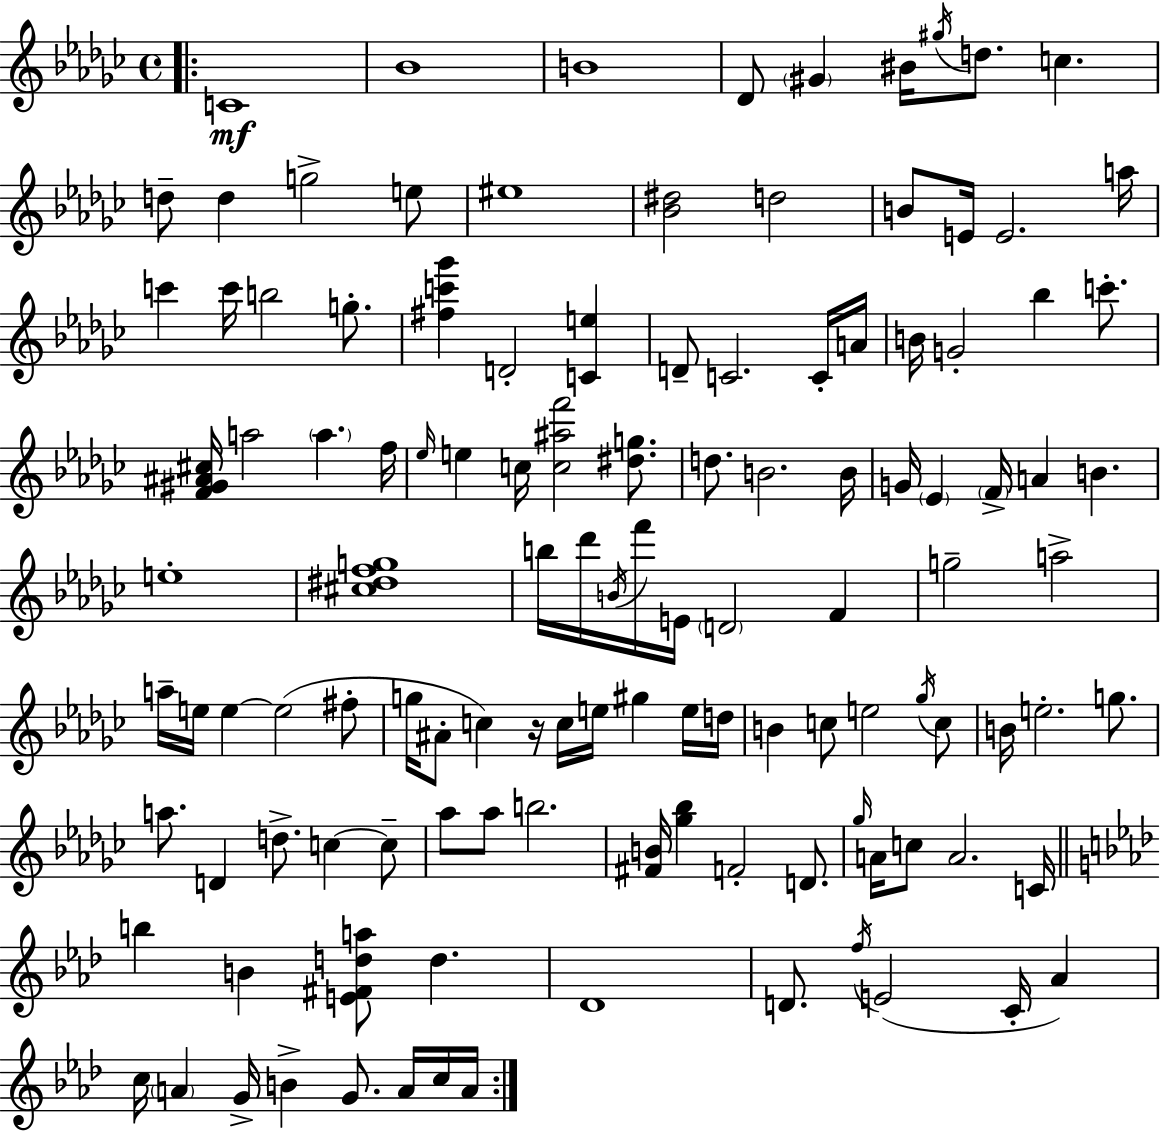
{
  \clef treble
  \time 4/4
  \defaultTimeSignature
  \key ees \minor
  \repeat volta 2 { \bar ".|:" c'1\mf | bes'1 | b'1 | des'8 \parenthesize gis'4 bis'16 \acciaccatura { gis''16 } d''8. c''4. | \break d''8-- d''4 g''2-> e''8 | eis''1 | <bes' dis''>2 d''2 | b'8 e'16 e'2. a''16 | \break c'''4 c'''16 b''2 g''8.-. | <fis'' c''' ges'''>4 d'2-. <c' e''>4 | d'8-- c'2. c'16-. a'16 | b'16 g'2-. bes''4 c'''8.-. | \break <f' gis' ais' cis''>16 a''2 \parenthesize a''4. f''16 | \grace { ees''16 } e''4 c''16 <c'' ais'' f'''>2 <dis'' g''>8. | d''8. b'2. b'16 | g'16 \parenthesize ees'4 \parenthesize f'16-> a'4 b'4. | \break e''1-. | <cis'' dis'' f'' g''>1 | b''16 des'''16 \acciaccatura { b'16 } f'''16 e'16 \parenthesize d'2 f'4 | g''2-- a''2-> | \break a''16-- e''16 e''4~ e''2( fis''8-. | g''16 ais'8-. c''4) r16 c''16 e''16 gis''4 e''16 d''16 | b'4 c''8 e''2 \acciaccatura { ges''16 } c''8 | b'16 e''2.-. g''8. | \break a''8. d'4 d''8.-> c''4~ c''8-- | aes''8 aes''8 b''2. | <fis' b'>16 <ges'' bes''>4 f'2-. d'8. | \grace { ges''16 } a'16 c''8 a'2. c'16 | \break \bar "||" \break \key aes \major b''4 b'4 <e' fis' d'' a''>8 d''4. | des'1 | d'8. \acciaccatura { f''16 } e'2( c'16-. aes'4) | c''16 \parenthesize a'4 g'16-> b'4-> g'8. a'16 c''16 a'16 | \break }
}